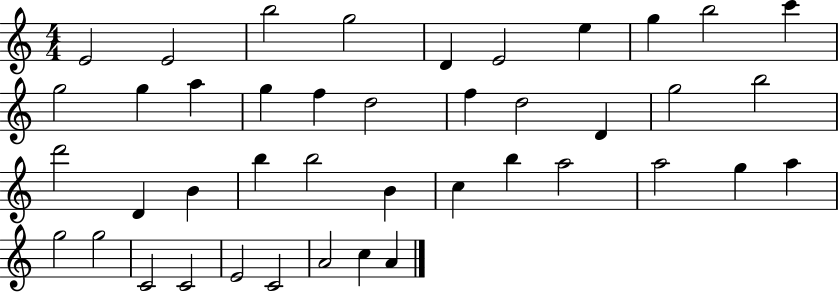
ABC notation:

X:1
T:
M:4/4
L:1/8
K:C
E4 E4 | b4 g4 | D2 E4 e2 | g2 b4 c'2 |
g4 g2 a2 | g2 f2 d4 | f2 d4 D2 | g4 b4 |
d'4 D2 B2 | b2 b4 B2 | c2 b2 a4 | a4 g2 a2 |
g4 g4 | C4 C4 | E4 C4 | A4 c2 A2 |]